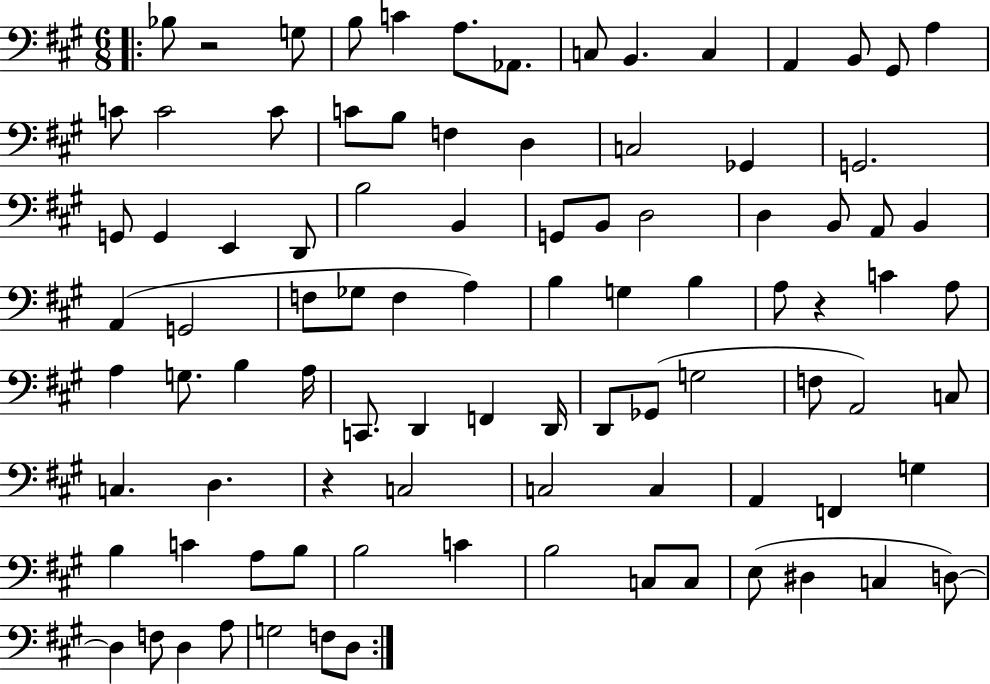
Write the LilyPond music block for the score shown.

{
  \clef bass
  \numericTimeSignature
  \time 6/8
  \key a \major
  \repeat volta 2 { \bar ".|:" bes8 r2 g8 | b8 c'4 a8. aes,8. | c8 b,4. c4 | a,4 b,8 gis,8 a4 | \break c'8 c'2 c'8 | c'8 b8 f4 d4 | c2 ges,4 | g,2. | \break g,8 g,4 e,4 d,8 | b2 b,4 | g,8 b,8 d2 | d4 b,8 a,8 b,4 | \break a,4( g,2 | f8 ges8 f4 a4) | b4 g4 b4 | a8 r4 c'4 a8 | \break a4 g8. b4 a16 | c,8. d,4 f,4 d,16 | d,8 ges,8( g2 | f8 a,2) c8 | \break c4. d4. | r4 c2 | c2 c4 | a,4 f,4 g4 | \break b4 c'4 a8 b8 | b2 c'4 | b2 c8 c8 | e8( dis4 c4 d8~) | \break d4 f8 d4 a8 | g2 f8 d8 | }
}